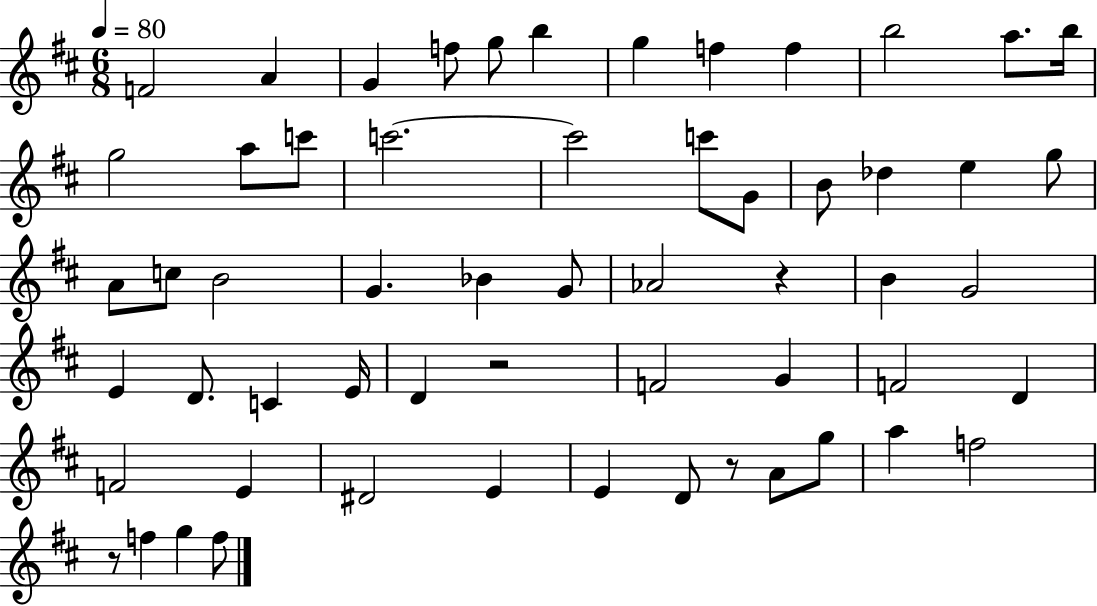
{
  \clef treble
  \numericTimeSignature
  \time 6/8
  \key d \major
  \tempo 4 = 80
  f'2 a'4 | g'4 f''8 g''8 b''4 | g''4 f''4 f''4 | b''2 a''8. b''16 | \break g''2 a''8 c'''8 | c'''2.~ | c'''2 c'''8 g'8 | b'8 des''4 e''4 g''8 | \break a'8 c''8 b'2 | g'4. bes'4 g'8 | aes'2 r4 | b'4 g'2 | \break e'4 d'8. c'4 e'16 | d'4 r2 | f'2 g'4 | f'2 d'4 | \break f'2 e'4 | dis'2 e'4 | e'4 d'8 r8 a'8 g''8 | a''4 f''2 | \break r8 f''4 g''4 f''8 | \bar "|."
}